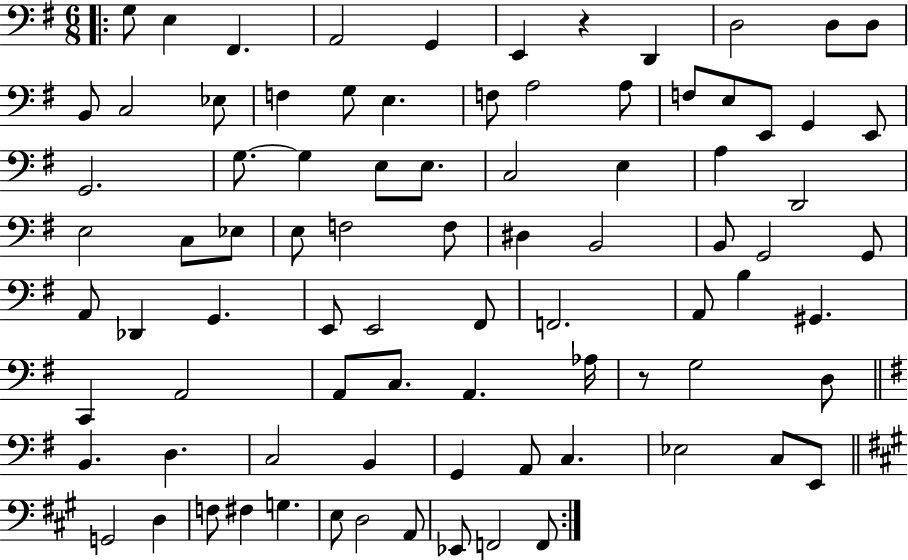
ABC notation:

X:1
T:
M:6/8
L:1/8
K:G clef=bass
|: G, E,2 F,,3 | A,,4 G,,2 | E,,2 z2 D,,2 | D,4 D, D, |
B,, C,4 _E, | =F,2 G, E,3 | =F, A,4 A, | =F, E, E,, G,,2 E,, |
G,,6 | G,3/2- G,2 E, E,3/2 | C,4 E,2 | A,2 D,,4 |
E,4 C, _E, | E, =F,4 =F, | ^D,2 B,,4 | B,, G,,4 G,, |
A,, _D,,2 G,,3 | E,, E,,4 F,, | =F,,6 | A,, B,2 ^G,,3 |
C,,2 A,,4 | A,, C,3/2 A,,3 _A,/2 | z G,4 D, ||
K:Em clef=bass
B,,3 D,3 | C,4 B,,2 | G,,2 A,, C,3 | _E,4 C, =E,, ||
K:A clef=bass
=G,,4 D,2 | =F, ^F,2 =G,3 | E, D,4 A,, | _E,, =F,,4 =F,, :|